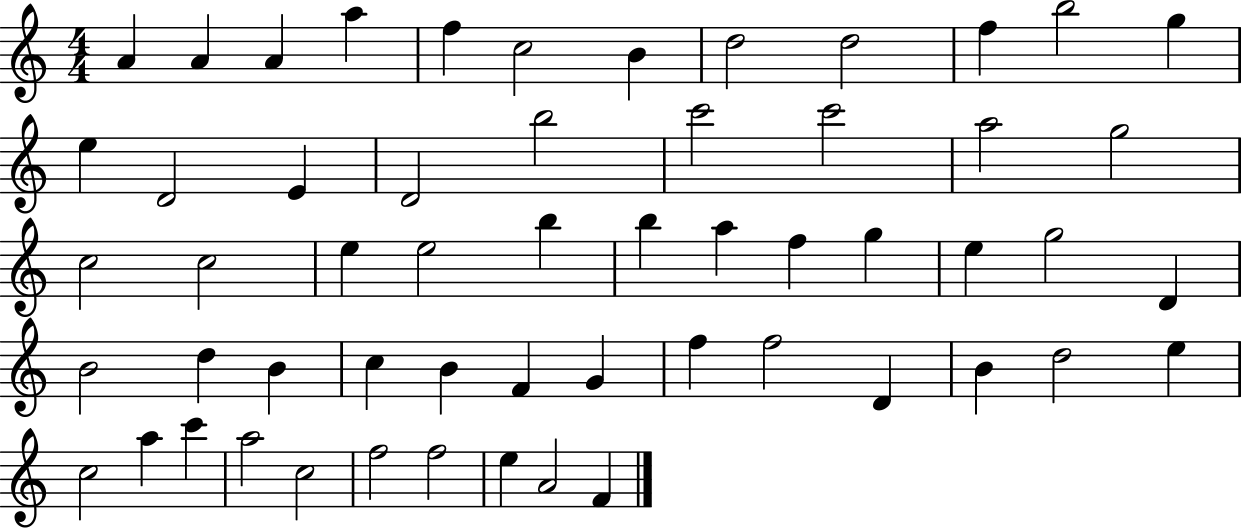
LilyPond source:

{
  \clef treble
  \numericTimeSignature
  \time 4/4
  \key c \major
  a'4 a'4 a'4 a''4 | f''4 c''2 b'4 | d''2 d''2 | f''4 b''2 g''4 | \break e''4 d'2 e'4 | d'2 b''2 | c'''2 c'''2 | a''2 g''2 | \break c''2 c''2 | e''4 e''2 b''4 | b''4 a''4 f''4 g''4 | e''4 g''2 d'4 | \break b'2 d''4 b'4 | c''4 b'4 f'4 g'4 | f''4 f''2 d'4 | b'4 d''2 e''4 | \break c''2 a''4 c'''4 | a''2 c''2 | f''2 f''2 | e''4 a'2 f'4 | \break \bar "|."
}